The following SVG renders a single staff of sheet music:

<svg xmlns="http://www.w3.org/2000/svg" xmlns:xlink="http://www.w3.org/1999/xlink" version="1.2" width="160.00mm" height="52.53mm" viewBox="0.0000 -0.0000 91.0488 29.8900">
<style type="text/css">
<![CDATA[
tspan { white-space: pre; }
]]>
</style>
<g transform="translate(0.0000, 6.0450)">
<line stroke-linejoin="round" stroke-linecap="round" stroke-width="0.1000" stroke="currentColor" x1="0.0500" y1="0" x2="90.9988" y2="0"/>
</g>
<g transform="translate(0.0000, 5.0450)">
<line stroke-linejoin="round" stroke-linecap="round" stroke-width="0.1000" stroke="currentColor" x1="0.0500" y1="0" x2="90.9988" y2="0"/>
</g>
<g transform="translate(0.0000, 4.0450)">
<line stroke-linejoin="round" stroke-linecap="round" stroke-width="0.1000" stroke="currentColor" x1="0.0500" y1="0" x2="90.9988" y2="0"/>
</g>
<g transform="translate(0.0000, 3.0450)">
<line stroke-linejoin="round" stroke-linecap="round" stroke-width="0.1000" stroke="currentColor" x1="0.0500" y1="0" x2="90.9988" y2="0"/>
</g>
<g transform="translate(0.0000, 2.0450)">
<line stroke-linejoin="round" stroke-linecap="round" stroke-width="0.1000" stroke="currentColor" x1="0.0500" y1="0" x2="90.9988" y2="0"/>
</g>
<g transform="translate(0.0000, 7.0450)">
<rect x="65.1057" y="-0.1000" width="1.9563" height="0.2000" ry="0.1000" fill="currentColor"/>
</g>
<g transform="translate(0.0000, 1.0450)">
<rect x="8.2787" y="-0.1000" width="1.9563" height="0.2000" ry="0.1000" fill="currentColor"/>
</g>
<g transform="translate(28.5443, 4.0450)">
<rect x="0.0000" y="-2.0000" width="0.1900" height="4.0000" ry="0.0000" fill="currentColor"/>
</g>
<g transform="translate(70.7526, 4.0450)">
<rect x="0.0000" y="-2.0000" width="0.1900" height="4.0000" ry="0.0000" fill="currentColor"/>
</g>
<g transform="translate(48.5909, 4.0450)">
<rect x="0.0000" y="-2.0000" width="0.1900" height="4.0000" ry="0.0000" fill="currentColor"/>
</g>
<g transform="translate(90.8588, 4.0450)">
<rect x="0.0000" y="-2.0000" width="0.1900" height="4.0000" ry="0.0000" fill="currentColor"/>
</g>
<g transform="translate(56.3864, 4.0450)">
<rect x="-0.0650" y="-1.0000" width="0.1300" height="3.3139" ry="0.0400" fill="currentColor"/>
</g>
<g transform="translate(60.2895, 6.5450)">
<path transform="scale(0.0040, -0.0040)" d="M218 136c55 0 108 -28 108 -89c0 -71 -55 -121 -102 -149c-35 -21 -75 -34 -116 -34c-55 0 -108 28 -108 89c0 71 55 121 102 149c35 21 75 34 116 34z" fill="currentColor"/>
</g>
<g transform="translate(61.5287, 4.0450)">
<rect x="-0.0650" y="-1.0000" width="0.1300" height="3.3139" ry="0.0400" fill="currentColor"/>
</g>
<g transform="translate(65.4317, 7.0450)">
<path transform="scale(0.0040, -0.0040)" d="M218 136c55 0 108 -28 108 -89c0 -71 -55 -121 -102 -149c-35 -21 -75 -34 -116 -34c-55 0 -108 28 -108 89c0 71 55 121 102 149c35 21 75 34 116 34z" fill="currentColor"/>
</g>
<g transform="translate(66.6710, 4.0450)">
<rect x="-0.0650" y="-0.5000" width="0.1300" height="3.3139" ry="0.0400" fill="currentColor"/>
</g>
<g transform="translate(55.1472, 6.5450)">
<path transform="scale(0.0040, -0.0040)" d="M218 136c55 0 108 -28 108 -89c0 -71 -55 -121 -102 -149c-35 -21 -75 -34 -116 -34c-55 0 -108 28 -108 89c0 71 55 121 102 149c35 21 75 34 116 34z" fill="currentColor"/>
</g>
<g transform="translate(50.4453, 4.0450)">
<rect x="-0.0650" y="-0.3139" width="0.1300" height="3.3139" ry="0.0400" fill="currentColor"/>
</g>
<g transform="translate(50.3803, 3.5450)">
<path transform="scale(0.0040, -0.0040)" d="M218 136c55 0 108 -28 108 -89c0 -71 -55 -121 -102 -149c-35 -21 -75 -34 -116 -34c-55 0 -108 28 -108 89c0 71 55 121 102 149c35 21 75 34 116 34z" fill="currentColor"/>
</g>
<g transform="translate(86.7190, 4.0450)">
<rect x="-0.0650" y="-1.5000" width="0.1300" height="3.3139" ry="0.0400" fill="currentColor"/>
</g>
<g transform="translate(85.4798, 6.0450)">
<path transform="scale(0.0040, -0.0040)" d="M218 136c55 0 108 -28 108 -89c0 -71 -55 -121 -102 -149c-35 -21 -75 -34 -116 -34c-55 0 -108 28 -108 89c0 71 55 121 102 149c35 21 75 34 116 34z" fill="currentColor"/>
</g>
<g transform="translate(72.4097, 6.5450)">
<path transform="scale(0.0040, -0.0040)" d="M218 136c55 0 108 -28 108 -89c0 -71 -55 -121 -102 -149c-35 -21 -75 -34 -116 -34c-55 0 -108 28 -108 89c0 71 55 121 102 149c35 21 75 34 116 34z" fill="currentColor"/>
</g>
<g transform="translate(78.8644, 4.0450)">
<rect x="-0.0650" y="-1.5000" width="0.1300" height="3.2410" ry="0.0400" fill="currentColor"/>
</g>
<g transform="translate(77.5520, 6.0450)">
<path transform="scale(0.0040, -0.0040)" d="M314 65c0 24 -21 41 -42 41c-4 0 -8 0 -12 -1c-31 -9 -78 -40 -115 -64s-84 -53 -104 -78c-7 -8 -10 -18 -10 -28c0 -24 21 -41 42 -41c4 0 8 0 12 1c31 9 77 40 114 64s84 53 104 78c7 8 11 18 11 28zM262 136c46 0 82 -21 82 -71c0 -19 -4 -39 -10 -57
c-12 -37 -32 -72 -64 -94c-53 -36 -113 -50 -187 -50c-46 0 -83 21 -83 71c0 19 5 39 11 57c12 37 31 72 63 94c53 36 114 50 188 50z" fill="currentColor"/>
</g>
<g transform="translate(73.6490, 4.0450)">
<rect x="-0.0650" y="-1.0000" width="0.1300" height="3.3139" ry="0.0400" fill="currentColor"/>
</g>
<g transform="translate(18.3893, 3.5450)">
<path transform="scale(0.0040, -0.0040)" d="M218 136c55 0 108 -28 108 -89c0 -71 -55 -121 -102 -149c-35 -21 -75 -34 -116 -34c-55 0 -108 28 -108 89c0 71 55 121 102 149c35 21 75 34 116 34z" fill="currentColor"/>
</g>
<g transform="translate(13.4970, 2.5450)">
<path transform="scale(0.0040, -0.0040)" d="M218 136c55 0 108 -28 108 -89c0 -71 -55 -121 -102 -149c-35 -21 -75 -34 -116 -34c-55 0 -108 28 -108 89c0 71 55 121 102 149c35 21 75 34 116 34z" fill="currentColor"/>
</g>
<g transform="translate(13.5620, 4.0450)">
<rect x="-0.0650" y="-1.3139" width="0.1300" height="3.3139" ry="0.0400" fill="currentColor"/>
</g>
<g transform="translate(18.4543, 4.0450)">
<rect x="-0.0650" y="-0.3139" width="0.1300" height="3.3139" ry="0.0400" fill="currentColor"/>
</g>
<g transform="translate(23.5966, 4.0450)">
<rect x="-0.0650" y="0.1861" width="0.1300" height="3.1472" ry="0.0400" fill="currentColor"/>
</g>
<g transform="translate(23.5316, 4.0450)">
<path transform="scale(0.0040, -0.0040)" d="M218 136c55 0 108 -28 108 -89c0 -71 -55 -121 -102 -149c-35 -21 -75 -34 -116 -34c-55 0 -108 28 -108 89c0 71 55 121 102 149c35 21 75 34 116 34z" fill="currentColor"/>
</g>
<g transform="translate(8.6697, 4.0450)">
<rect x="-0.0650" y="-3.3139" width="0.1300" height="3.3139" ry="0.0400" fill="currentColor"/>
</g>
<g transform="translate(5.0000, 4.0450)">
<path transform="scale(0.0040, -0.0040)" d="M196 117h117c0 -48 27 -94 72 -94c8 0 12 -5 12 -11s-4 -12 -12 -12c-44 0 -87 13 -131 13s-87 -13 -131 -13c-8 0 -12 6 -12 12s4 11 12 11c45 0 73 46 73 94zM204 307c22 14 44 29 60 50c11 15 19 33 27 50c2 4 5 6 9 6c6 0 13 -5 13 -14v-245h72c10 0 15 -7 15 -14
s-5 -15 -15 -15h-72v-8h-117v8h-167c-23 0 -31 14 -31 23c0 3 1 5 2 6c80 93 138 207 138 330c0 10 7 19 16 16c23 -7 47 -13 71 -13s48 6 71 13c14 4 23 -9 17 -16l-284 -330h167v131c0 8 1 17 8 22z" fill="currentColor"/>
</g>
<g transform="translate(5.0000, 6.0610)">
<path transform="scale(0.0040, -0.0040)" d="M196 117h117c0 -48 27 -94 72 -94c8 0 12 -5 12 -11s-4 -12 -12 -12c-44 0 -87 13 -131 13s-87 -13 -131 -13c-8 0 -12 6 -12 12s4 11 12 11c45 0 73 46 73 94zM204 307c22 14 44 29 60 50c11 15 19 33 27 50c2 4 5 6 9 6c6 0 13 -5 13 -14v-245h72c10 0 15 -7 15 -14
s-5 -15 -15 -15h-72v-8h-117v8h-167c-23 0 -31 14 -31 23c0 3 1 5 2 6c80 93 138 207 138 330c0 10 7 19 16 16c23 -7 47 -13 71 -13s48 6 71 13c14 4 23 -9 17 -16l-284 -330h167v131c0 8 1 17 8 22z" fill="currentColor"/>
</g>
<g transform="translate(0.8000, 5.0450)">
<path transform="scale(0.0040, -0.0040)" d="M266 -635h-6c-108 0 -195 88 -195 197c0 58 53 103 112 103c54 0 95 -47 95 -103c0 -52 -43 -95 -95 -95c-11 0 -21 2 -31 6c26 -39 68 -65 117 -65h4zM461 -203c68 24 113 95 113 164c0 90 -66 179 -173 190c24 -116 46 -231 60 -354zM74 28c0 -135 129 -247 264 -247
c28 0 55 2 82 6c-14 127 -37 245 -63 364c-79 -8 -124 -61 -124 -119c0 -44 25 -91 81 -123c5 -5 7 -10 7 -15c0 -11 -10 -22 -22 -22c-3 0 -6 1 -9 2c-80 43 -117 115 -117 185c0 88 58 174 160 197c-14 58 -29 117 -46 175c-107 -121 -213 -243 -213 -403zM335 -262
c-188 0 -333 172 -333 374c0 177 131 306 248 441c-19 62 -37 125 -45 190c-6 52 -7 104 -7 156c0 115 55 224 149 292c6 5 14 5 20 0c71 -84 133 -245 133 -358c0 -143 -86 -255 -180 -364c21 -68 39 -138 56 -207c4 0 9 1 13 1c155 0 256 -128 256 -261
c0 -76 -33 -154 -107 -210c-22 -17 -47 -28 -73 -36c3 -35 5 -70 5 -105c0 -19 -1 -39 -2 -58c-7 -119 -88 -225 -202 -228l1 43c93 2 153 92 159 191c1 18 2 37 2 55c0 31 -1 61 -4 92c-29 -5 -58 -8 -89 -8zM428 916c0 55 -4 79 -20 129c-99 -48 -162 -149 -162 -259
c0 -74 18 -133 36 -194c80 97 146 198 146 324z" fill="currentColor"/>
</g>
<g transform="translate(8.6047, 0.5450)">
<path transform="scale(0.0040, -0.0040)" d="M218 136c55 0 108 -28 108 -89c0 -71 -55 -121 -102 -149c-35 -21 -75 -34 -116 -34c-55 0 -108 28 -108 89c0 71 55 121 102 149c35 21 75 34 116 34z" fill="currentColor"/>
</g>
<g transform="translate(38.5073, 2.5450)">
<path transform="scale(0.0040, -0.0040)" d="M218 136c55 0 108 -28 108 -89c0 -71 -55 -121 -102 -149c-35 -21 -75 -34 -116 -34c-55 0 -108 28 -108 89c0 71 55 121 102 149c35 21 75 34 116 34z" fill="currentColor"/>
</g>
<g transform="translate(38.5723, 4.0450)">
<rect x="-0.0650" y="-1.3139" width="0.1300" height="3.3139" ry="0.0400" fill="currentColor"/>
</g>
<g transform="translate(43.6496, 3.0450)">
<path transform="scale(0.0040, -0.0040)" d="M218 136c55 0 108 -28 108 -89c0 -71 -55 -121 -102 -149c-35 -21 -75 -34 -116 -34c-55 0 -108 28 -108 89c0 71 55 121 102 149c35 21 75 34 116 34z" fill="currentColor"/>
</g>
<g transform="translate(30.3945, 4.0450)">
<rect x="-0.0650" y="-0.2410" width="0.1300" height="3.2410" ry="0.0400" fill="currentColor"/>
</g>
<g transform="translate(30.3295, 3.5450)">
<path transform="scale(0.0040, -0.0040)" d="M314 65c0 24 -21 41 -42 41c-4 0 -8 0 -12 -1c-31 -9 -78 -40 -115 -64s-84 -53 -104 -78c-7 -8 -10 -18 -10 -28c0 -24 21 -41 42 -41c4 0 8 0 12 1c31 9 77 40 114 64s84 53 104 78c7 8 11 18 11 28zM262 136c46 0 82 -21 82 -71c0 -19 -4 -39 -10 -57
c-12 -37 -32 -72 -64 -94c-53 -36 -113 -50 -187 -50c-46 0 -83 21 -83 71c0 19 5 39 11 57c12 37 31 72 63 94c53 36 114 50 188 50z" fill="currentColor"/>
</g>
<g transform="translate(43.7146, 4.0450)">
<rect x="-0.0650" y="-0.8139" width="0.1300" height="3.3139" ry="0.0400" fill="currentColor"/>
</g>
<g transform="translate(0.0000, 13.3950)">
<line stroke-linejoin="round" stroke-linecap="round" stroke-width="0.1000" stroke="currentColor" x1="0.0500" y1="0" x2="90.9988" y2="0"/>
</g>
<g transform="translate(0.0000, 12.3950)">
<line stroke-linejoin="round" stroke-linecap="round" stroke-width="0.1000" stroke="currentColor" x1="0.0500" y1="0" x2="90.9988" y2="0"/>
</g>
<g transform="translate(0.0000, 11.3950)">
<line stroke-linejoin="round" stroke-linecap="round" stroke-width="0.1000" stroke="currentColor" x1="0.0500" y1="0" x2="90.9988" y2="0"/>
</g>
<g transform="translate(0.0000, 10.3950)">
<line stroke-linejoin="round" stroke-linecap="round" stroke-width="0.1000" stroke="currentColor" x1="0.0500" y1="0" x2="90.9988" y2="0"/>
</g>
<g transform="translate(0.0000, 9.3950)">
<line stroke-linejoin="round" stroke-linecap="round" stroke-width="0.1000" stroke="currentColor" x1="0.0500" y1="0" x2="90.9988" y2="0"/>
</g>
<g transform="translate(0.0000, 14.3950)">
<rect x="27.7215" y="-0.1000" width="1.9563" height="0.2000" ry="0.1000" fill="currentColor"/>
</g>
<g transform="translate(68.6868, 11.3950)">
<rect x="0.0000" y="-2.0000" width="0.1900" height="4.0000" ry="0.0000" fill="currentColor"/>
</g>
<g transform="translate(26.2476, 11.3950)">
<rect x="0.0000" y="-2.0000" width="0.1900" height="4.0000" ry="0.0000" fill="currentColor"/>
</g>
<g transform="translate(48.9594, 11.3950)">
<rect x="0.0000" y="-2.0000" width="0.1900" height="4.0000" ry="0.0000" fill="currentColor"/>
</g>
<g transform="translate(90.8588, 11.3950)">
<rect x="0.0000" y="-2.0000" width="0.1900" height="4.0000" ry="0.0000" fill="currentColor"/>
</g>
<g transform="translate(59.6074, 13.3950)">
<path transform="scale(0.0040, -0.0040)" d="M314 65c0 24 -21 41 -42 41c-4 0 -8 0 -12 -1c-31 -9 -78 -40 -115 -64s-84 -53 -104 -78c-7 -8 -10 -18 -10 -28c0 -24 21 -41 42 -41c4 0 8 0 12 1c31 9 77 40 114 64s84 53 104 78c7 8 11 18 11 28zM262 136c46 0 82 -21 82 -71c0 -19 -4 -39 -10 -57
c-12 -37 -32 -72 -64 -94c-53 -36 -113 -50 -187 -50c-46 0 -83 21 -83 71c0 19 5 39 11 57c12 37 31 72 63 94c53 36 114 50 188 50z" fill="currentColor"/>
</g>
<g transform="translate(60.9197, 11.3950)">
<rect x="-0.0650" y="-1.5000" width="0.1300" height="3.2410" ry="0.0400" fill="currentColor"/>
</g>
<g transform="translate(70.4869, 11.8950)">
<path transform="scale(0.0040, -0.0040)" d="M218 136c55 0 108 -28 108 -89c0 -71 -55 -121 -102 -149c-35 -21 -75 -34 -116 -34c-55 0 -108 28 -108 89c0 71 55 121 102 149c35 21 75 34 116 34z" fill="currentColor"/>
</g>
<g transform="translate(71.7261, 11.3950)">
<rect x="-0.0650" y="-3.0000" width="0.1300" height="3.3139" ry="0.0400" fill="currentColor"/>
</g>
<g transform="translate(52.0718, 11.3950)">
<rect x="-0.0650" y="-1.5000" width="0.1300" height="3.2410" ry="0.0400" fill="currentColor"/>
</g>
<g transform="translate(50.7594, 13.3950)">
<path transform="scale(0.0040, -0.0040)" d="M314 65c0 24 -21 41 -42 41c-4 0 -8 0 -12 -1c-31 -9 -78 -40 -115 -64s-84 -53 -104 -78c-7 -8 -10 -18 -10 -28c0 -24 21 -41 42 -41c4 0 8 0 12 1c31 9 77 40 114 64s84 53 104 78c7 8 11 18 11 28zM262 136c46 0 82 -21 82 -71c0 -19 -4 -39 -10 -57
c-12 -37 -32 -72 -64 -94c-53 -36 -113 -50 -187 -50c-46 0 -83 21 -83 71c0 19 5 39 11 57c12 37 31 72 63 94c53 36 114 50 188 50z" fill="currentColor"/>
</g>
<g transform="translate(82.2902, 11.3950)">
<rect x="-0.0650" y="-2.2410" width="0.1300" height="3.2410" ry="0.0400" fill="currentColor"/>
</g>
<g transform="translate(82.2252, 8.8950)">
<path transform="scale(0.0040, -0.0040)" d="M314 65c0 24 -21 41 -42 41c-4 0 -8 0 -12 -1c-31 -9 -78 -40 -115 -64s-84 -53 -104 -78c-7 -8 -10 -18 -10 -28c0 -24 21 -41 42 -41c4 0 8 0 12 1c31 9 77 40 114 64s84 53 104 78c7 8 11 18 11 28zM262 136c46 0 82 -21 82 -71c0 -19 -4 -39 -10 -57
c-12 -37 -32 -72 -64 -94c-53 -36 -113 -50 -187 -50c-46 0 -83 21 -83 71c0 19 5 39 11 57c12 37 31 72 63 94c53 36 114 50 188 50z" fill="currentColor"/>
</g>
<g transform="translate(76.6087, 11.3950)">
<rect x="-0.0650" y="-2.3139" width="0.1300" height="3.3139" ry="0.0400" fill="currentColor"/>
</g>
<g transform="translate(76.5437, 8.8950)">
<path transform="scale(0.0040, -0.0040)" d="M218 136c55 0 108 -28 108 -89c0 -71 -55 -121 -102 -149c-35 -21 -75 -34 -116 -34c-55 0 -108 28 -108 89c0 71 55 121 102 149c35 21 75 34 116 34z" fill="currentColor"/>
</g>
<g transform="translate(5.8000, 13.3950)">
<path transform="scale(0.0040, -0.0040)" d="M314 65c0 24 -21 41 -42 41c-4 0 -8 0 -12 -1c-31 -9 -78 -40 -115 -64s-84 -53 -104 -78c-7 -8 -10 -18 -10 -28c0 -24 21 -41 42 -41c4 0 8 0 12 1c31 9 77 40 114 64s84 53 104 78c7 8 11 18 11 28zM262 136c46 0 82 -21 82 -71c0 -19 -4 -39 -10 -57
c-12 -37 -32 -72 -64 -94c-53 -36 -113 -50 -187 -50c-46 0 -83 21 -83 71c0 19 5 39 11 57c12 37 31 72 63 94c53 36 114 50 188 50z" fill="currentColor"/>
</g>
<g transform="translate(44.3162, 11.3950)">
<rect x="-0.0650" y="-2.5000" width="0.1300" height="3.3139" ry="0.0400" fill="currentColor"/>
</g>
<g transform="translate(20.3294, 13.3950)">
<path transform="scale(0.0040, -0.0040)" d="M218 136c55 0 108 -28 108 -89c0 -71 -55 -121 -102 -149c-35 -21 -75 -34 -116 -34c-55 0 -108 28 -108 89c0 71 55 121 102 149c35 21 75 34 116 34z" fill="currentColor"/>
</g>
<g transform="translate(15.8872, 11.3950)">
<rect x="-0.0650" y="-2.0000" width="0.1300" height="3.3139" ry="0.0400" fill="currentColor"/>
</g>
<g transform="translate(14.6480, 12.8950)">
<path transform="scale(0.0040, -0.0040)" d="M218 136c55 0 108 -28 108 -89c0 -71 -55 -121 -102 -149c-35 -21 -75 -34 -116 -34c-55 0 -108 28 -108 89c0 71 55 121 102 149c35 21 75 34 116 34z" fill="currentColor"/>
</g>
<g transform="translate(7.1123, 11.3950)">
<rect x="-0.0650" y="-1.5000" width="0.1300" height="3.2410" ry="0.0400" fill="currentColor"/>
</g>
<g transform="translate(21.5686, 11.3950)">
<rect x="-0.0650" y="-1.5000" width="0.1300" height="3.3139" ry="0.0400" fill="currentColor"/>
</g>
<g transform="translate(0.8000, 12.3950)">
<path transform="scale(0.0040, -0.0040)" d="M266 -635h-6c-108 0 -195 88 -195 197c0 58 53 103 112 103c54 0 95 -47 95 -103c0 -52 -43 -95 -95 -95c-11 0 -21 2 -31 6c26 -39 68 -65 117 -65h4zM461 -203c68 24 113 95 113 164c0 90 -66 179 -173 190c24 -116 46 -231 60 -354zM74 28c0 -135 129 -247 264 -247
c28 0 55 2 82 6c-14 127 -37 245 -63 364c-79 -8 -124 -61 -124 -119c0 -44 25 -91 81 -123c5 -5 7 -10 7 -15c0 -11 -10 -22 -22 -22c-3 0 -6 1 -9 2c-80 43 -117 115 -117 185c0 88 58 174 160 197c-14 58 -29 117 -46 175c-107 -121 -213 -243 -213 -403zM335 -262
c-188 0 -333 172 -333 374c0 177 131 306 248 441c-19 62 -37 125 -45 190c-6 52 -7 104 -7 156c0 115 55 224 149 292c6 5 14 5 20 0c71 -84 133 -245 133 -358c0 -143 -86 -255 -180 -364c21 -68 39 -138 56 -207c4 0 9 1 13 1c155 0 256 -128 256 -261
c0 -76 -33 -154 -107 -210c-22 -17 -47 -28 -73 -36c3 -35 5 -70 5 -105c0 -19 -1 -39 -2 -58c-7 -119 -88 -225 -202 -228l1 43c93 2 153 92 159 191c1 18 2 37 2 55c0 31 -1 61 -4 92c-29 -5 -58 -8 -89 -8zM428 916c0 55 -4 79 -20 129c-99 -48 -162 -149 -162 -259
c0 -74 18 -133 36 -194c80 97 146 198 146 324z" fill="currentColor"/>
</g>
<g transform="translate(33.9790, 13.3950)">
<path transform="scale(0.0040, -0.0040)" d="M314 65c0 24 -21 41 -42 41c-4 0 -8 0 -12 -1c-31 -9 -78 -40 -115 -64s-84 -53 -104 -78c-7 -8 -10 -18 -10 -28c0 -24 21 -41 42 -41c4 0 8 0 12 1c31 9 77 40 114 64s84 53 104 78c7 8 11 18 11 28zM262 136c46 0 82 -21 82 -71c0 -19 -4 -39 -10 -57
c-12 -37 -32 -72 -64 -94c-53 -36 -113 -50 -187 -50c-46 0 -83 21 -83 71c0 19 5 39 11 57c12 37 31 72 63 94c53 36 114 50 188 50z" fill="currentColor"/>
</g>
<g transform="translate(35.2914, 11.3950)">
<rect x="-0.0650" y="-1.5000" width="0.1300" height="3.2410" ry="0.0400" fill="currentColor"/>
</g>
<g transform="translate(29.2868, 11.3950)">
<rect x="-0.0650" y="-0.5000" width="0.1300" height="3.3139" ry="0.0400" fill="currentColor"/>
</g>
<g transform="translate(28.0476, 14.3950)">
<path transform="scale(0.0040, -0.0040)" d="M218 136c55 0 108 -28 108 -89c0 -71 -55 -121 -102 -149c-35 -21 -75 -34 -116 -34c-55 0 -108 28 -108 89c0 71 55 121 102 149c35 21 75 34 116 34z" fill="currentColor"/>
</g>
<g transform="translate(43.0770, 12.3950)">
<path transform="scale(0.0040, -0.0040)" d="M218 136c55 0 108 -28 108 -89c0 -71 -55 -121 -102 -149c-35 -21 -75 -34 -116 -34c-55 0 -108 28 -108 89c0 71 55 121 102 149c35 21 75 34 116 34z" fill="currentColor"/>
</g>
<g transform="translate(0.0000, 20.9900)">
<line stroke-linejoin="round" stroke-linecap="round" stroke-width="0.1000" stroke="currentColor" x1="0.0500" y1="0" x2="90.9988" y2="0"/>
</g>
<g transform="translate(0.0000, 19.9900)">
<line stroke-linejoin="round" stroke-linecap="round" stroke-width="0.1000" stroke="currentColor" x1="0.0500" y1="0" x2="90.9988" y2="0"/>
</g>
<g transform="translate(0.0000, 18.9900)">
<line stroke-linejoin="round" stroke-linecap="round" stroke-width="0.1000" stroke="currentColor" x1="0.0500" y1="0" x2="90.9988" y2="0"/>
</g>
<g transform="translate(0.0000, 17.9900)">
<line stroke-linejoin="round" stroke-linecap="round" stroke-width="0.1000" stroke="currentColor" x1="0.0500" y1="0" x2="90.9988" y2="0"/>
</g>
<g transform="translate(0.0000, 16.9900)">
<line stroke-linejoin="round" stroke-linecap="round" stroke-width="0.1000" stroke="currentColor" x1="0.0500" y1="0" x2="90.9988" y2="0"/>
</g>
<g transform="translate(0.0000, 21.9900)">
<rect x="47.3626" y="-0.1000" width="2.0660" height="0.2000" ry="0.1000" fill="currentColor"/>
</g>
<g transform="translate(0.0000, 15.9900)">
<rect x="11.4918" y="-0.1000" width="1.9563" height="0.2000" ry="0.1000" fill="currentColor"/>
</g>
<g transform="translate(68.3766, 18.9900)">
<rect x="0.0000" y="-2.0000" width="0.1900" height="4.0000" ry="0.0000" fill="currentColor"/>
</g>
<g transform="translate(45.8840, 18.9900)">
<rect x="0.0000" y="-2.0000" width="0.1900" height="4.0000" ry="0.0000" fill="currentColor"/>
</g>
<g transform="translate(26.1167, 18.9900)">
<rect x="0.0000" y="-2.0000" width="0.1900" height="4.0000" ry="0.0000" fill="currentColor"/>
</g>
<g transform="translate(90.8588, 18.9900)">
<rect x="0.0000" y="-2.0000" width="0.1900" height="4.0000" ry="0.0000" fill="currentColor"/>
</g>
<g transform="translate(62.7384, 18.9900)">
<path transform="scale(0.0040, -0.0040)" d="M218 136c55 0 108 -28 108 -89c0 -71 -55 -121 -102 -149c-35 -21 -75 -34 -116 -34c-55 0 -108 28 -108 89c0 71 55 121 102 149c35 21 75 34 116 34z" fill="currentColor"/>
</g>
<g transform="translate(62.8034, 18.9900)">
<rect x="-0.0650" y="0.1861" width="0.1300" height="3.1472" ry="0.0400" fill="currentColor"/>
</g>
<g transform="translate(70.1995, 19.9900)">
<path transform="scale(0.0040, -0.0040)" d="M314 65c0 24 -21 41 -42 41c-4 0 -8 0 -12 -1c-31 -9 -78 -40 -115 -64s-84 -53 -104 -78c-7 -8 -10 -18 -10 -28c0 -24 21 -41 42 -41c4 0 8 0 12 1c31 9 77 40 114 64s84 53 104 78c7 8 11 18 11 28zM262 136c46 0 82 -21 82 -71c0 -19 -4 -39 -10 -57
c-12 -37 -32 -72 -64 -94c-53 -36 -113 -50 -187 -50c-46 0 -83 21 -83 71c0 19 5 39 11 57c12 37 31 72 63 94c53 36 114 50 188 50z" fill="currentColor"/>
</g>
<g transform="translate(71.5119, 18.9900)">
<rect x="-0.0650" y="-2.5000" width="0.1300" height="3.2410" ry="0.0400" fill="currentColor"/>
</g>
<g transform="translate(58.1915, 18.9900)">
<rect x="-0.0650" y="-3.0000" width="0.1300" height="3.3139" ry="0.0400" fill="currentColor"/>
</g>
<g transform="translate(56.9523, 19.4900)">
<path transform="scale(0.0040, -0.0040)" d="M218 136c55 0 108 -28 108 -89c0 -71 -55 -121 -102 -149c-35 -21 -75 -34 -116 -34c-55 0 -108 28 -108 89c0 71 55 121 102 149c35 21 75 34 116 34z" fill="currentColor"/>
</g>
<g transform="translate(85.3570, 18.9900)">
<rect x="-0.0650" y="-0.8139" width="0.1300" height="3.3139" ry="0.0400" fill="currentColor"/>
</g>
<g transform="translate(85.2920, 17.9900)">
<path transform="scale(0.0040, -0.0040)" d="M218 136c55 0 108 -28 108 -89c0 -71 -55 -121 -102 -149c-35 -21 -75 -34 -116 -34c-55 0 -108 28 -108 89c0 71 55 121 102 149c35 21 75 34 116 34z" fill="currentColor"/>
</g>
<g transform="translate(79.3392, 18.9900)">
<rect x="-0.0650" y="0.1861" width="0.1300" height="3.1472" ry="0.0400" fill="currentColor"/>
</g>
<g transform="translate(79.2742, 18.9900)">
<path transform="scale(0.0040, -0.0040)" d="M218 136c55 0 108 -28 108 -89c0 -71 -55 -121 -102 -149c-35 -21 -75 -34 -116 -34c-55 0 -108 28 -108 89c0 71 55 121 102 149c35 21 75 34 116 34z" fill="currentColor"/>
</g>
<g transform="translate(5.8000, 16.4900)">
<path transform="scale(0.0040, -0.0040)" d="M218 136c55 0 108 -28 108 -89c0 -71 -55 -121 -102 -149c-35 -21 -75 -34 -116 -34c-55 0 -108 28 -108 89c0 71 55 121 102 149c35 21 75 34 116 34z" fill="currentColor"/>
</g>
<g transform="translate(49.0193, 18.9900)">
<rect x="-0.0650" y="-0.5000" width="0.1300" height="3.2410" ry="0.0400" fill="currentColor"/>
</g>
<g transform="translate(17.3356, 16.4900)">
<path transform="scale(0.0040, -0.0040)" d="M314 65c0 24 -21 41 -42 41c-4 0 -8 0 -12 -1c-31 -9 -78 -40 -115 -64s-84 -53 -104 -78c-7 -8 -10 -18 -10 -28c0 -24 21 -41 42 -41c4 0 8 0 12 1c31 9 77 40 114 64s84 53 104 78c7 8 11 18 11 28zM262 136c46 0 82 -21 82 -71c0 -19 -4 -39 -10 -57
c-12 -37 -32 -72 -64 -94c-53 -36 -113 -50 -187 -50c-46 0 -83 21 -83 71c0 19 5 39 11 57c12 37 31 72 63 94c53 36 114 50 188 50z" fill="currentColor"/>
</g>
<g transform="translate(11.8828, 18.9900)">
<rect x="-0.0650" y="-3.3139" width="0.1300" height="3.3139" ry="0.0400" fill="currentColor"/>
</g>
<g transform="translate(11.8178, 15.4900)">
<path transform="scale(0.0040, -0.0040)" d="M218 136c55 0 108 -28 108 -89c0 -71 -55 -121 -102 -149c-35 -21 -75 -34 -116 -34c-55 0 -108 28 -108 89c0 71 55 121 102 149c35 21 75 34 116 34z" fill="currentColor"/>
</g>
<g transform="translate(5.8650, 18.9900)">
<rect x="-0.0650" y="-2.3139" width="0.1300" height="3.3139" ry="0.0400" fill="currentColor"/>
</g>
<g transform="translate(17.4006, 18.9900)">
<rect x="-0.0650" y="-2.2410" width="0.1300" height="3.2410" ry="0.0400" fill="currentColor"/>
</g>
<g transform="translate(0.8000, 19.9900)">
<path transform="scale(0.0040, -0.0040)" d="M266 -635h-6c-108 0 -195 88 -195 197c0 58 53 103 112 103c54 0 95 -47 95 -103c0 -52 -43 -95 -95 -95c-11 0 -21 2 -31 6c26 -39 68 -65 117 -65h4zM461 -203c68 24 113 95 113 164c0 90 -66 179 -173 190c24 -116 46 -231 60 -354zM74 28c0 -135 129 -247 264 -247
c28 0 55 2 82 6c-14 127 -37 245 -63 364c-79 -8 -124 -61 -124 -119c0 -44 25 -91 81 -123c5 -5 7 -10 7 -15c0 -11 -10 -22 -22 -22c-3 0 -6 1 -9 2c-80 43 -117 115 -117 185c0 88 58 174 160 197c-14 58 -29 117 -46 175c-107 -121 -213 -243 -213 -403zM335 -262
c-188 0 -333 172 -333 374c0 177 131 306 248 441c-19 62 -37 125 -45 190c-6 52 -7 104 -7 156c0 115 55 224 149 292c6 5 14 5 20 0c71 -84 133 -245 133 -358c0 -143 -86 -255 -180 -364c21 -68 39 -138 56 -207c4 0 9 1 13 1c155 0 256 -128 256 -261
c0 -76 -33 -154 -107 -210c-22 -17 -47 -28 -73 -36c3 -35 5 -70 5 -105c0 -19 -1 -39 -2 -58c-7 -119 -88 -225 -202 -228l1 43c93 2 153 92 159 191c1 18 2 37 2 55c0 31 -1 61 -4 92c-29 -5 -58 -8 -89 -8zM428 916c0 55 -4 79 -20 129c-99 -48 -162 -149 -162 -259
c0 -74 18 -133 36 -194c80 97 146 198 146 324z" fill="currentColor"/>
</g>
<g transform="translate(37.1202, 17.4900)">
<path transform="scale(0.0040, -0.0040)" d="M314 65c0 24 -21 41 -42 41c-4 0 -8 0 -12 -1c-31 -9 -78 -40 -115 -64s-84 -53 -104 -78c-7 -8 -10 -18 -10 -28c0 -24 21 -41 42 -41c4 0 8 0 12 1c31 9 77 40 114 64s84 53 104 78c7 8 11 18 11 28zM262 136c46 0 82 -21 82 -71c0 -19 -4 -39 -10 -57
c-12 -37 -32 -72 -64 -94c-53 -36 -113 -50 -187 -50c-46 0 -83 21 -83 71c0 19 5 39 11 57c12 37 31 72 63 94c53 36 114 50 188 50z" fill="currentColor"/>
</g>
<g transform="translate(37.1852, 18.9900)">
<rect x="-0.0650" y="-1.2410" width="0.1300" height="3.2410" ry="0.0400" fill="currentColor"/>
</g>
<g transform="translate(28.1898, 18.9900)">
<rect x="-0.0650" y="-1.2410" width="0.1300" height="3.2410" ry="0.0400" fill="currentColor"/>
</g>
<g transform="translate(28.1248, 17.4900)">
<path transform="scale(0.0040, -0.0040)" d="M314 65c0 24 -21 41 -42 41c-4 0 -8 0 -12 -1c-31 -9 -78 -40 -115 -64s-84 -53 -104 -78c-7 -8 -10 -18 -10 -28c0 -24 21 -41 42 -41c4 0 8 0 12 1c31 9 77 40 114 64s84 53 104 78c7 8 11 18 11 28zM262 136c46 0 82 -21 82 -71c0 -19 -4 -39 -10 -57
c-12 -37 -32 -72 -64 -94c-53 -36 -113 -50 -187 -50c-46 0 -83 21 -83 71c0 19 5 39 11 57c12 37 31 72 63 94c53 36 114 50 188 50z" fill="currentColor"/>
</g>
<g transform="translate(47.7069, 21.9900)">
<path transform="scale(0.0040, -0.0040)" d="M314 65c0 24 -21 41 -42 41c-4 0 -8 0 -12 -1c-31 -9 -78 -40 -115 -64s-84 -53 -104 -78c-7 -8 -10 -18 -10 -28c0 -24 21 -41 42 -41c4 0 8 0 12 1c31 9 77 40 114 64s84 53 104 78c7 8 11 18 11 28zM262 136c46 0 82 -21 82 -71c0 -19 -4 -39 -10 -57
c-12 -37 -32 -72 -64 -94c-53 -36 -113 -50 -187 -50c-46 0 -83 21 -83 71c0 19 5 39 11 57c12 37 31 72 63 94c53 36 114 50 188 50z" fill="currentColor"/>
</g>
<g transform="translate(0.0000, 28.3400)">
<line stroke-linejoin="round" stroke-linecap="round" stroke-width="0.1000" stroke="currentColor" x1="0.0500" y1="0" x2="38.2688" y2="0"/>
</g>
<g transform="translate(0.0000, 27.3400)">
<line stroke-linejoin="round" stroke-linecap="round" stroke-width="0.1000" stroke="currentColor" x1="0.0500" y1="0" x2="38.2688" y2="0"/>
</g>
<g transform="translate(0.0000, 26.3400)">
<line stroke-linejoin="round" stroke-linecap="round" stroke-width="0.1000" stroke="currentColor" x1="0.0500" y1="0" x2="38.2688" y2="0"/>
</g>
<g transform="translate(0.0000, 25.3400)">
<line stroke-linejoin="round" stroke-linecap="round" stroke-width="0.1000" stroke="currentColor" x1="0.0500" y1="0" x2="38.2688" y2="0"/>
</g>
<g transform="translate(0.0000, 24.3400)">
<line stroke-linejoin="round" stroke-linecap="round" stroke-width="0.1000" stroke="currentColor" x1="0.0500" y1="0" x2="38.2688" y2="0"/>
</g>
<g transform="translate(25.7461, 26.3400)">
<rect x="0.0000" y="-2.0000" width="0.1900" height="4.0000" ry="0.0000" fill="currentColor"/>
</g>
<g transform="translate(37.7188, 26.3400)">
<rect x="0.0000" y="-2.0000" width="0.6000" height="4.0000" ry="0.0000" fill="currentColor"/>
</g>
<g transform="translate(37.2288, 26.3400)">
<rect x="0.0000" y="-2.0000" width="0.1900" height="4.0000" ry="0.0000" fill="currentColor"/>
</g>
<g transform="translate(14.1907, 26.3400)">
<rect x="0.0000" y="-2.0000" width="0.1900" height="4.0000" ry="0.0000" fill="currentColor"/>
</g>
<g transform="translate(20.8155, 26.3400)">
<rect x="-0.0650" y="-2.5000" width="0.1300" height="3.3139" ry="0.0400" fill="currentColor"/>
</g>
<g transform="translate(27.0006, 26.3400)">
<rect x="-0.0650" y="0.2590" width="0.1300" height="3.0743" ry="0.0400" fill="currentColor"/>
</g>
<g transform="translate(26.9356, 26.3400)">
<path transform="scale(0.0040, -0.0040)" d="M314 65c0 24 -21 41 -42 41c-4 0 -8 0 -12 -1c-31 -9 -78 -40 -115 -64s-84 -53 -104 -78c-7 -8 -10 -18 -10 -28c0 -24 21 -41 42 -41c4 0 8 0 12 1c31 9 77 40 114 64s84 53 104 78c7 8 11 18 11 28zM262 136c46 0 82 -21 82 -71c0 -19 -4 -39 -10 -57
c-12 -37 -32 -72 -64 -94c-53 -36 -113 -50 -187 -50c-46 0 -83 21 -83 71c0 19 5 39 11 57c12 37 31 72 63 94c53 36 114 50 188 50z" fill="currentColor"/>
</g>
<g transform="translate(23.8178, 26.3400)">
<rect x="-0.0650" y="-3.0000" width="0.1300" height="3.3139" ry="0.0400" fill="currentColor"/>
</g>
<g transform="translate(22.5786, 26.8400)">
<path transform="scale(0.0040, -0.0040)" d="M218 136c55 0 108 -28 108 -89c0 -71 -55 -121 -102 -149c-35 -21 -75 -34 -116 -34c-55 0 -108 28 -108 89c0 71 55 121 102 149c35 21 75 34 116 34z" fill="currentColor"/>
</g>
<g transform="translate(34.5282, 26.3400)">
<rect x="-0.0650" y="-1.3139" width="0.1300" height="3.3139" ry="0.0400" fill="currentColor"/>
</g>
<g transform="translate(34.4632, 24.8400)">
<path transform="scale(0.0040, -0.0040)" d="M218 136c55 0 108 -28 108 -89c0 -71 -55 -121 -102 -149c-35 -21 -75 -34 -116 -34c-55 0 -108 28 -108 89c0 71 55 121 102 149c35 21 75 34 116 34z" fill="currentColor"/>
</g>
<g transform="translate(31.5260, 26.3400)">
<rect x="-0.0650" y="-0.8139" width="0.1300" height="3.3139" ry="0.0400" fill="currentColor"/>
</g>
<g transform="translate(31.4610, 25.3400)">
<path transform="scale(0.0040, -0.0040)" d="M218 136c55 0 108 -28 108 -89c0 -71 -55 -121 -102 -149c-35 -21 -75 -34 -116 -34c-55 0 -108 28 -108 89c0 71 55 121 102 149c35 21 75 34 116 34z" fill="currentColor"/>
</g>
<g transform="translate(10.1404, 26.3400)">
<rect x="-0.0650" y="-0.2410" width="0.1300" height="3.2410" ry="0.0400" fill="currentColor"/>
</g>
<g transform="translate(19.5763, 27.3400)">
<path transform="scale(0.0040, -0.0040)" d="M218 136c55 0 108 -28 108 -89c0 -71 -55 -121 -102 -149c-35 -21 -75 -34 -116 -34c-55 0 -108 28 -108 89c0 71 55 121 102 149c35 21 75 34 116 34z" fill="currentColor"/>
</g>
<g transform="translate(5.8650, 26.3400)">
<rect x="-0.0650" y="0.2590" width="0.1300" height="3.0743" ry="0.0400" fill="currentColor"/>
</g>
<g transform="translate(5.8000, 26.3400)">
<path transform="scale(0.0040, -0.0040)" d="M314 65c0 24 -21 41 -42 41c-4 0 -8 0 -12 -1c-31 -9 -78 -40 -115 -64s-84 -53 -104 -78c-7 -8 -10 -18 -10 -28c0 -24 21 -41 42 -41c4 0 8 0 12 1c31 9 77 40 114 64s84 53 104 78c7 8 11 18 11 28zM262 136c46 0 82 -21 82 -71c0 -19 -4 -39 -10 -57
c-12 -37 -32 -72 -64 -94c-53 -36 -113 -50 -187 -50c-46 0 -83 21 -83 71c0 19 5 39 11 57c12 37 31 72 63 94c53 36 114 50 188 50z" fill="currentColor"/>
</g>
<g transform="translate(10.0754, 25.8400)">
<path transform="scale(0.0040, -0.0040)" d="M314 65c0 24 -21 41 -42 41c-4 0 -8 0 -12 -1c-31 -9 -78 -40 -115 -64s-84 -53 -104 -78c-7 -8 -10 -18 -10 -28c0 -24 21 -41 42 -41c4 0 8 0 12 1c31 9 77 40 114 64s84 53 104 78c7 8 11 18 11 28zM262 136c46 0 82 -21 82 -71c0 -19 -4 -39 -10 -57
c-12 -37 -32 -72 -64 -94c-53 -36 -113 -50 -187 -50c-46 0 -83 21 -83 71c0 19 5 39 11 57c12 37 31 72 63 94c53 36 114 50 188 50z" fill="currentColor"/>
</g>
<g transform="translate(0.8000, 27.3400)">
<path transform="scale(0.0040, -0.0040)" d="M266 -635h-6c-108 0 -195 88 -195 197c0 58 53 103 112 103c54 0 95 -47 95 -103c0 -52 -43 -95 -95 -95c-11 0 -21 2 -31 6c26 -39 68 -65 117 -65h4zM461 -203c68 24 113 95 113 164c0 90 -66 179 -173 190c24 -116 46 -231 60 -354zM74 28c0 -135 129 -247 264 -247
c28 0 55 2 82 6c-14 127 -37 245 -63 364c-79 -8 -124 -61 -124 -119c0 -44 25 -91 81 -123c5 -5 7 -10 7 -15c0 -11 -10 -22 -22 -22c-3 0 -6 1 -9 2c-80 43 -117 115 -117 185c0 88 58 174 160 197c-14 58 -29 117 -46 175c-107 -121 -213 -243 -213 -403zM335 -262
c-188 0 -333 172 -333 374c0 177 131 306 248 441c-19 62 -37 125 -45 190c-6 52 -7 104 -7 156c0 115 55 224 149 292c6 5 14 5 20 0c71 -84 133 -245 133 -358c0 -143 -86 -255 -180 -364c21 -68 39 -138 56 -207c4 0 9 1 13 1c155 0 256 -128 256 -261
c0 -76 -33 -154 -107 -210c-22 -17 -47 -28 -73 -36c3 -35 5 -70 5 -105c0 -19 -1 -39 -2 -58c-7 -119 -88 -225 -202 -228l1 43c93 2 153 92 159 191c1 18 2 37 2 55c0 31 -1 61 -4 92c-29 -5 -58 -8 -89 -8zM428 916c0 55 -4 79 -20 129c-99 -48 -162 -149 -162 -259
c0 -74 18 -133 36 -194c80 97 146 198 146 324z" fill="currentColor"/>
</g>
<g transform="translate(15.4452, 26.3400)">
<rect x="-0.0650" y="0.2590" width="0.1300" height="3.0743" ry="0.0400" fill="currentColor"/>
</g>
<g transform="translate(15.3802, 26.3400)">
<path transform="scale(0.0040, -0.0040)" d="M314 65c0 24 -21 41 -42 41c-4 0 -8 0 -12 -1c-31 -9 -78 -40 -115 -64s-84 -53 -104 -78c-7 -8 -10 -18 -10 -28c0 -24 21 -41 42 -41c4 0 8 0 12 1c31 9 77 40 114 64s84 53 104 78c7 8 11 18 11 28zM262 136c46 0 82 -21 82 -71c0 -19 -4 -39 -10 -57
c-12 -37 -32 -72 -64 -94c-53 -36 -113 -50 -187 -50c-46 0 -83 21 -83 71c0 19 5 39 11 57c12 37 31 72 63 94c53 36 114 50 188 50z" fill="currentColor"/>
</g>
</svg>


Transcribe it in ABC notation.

X:1
T:
M:4/4
L:1/8
K:C
b2 e2 c2 B2 | c4 e2 d2 | c2 D2 D2 C2 | D2 E4 E2 |
E4 F2 E2 | C2 E4 G2 | E4 E4 | A2 g2 g4 |
g2 b2 g4 | e4 e4 | C4 A2 B2 | G4 B2 d2 |
B4 c4 | B4 G2 A2 | B4 d2 e2 |]